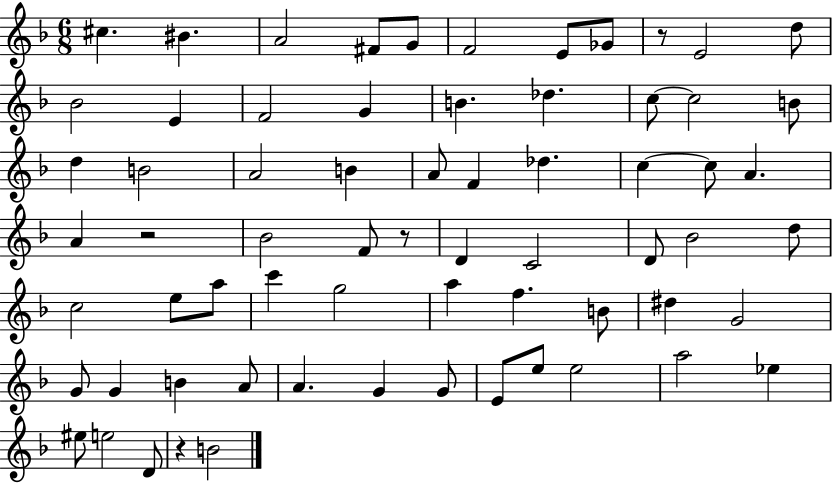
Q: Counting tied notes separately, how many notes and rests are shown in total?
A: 67